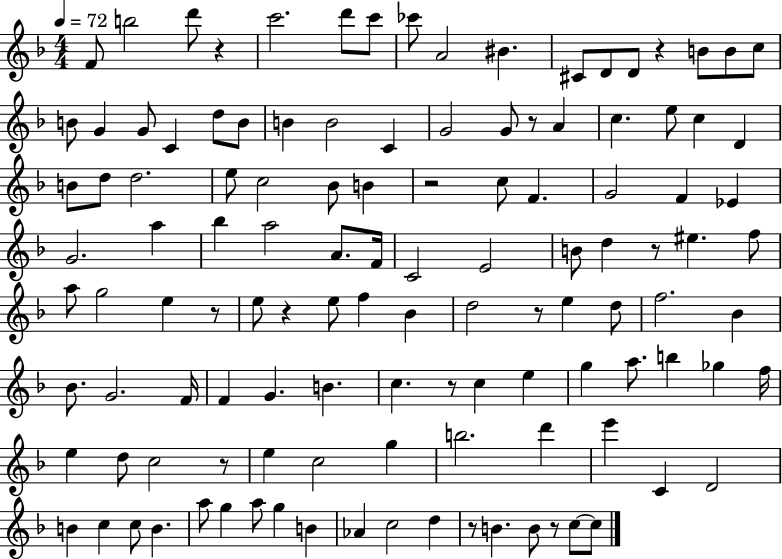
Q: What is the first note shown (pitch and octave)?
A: F4